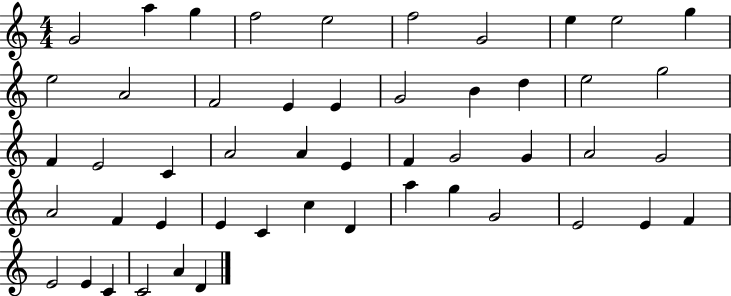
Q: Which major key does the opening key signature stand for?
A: C major